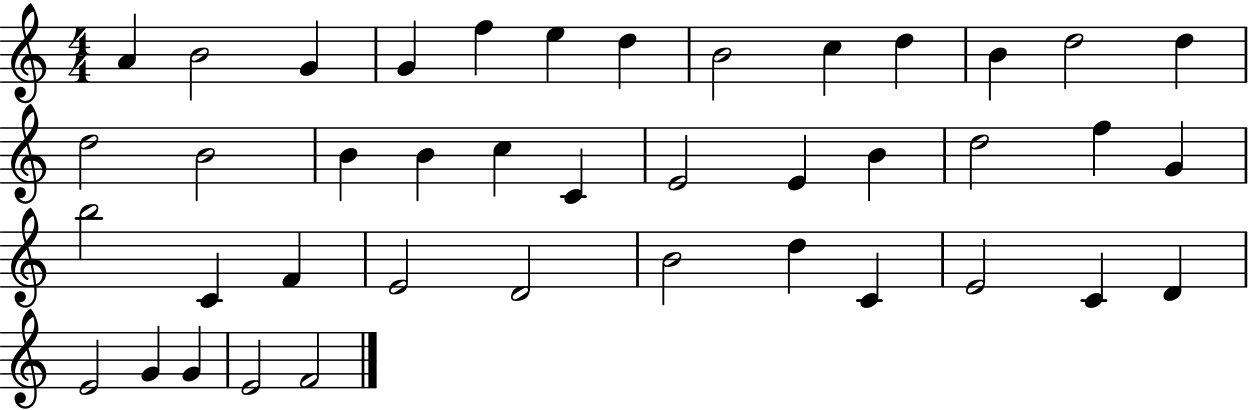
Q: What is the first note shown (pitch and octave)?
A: A4